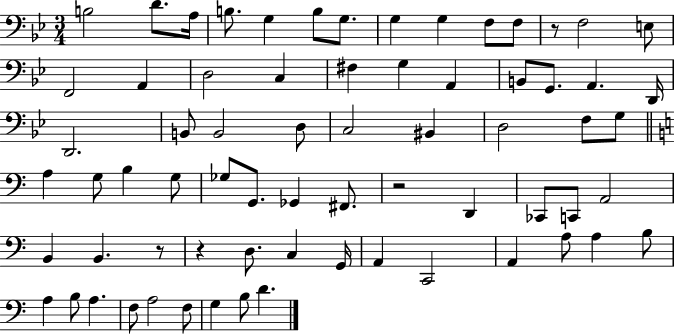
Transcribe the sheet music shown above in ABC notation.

X:1
T:
M:3/4
L:1/8
K:Bb clef=bass
=B,4 D3/2 A,/2 | =B,3/2 G,2 =B, G,3/2 | G,2 G,2 F, F, | z F,4 =E, |
F,,4 A,,2 | D,4 C,2 | ^F,2 G,2 A,,2 | =B,, G,,3/2 A,,3 D,,/2 |
D,,6 | =B,, =B,,4 D, | C,4 ^B,,2 | D,4 F, G, ||
K:C clef=bass
A,2 G, B,2 G, | _G, =G,,3/2 _G,,2 ^F,,3/2 | z4 D,,2 | _C,, =C,, A,,4 |
B,,2 B,,3 z | z2 D,3/2 C,2 G,,/2 | A,,2 C,,4 | A,,2 A, A,2 B, |
A,2 B, A,3 | F, A,4 F, | G,2 B, D3 |]